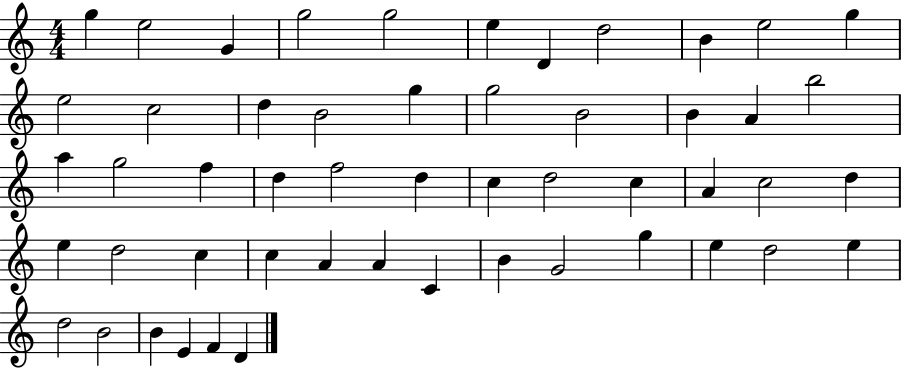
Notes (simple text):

G5/q E5/h G4/q G5/h G5/h E5/q D4/q D5/h B4/q E5/h G5/q E5/h C5/h D5/q B4/h G5/q G5/h B4/h B4/q A4/q B5/h A5/q G5/h F5/q D5/q F5/h D5/q C5/q D5/h C5/q A4/q C5/h D5/q E5/q D5/h C5/q C5/q A4/q A4/q C4/q B4/q G4/h G5/q E5/q D5/h E5/q D5/h B4/h B4/q E4/q F4/q D4/q